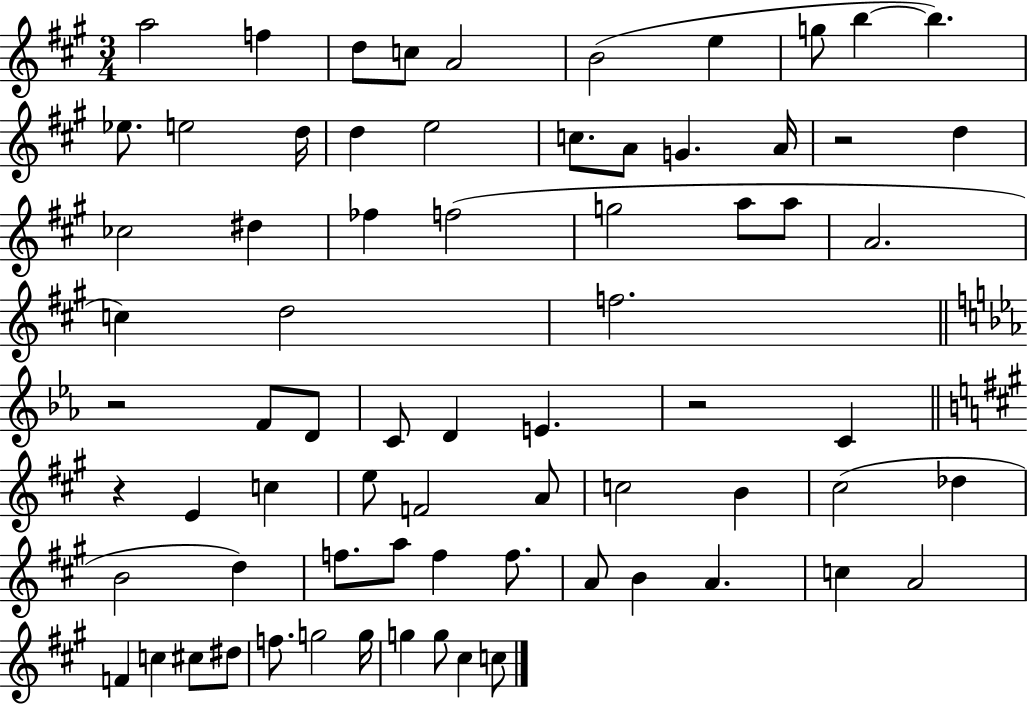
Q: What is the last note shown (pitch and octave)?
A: C5